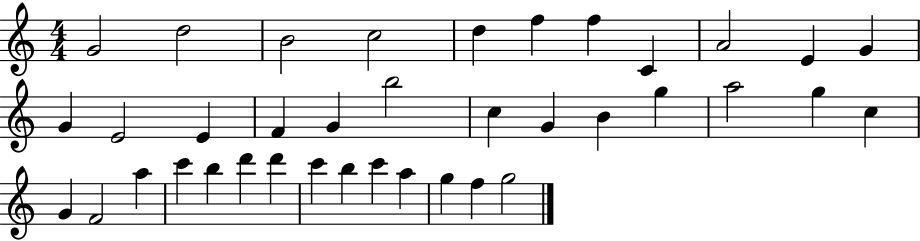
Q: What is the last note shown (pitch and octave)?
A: G5